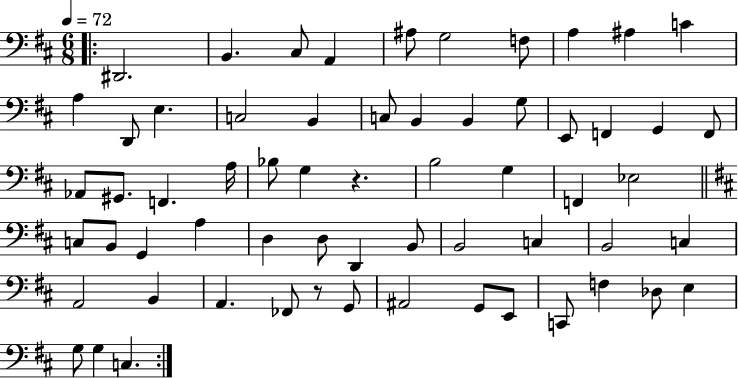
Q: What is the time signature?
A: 6/8